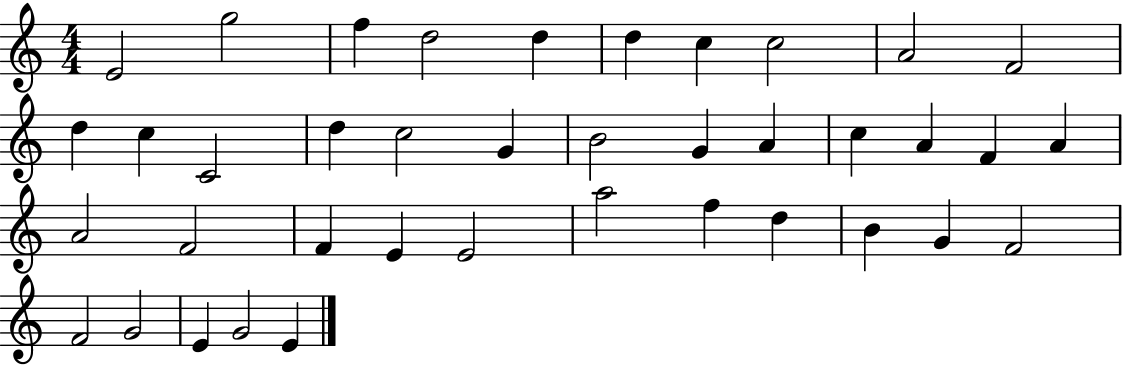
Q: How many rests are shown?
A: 0